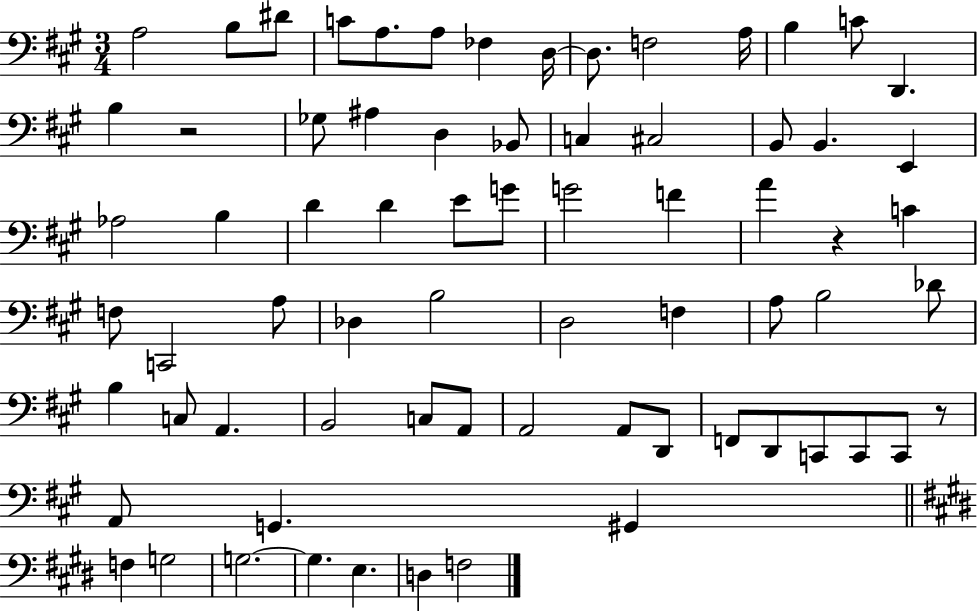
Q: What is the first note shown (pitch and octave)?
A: A3